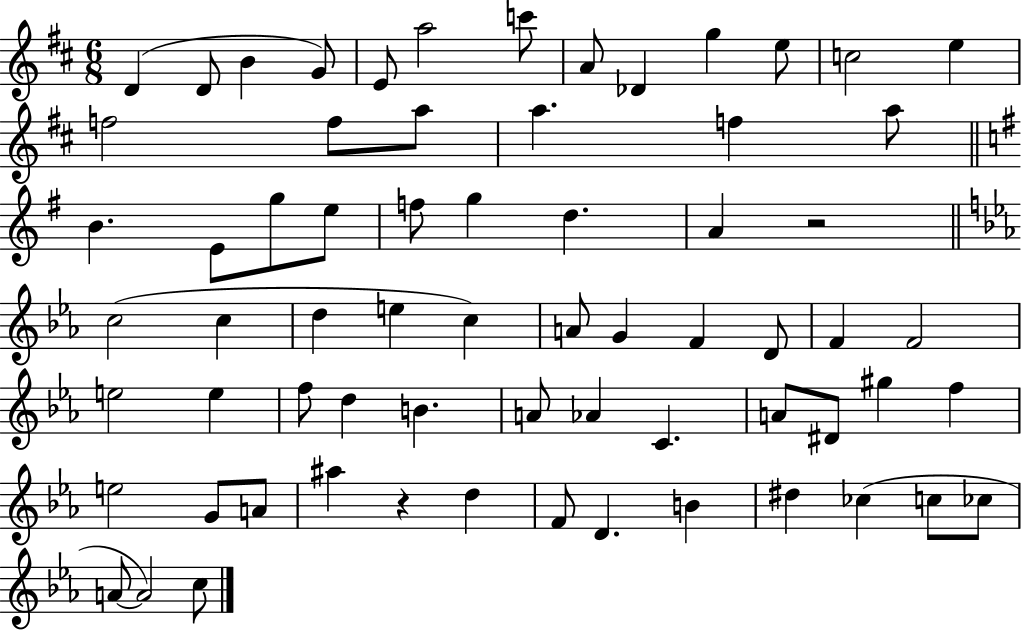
D4/q D4/e B4/q G4/e E4/e A5/h C6/e A4/e Db4/q G5/q E5/e C5/h E5/q F5/h F5/e A5/e A5/q. F5/q A5/e B4/q. E4/e G5/e E5/e F5/e G5/q D5/q. A4/q R/h C5/h C5/q D5/q E5/q C5/q A4/e G4/q F4/q D4/e F4/q F4/h E5/h E5/q F5/e D5/q B4/q. A4/e Ab4/q C4/q. A4/e D#4/e G#5/q F5/q E5/h G4/e A4/e A#5/q R/q D5/q F4/e D4/q. B4/q D#5/q Cb5/q C5/e Cb5/e A4/e A4/h C5/e